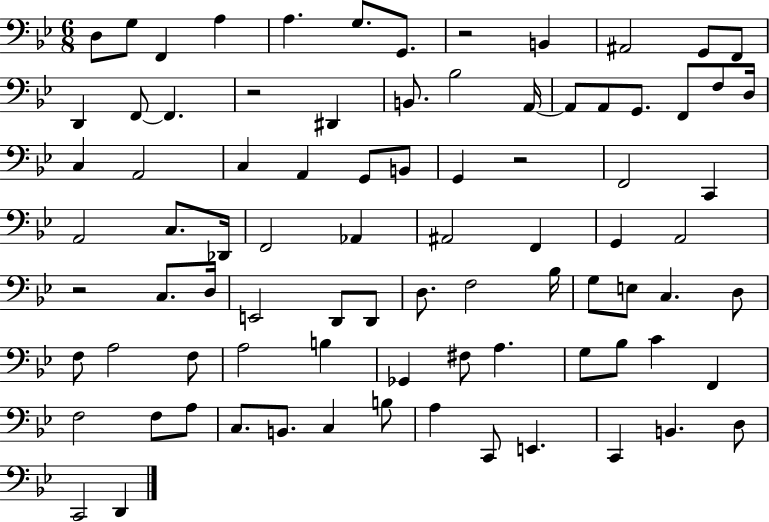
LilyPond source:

{
  \clef bass
  \numericTimeSignature
  \time 6/8
  \key bes \major
  d8 g8 f,4 a4 | a4. g8. g,8. | r2 b,4 | ais,2 g,8 f,8 | \break d,4 f,8~ f,4. | r2 dis,4 | b,8. bes2 a,16~ | a,8 a,8 g,8. f,8 f8 d16 | \break c4 a,2 | c4 a,4 g,8 b,8 | g,4 r2 | f,2 c,4 | \break a,2 c8. des,16 | f,2 aes,4 | ais,2 f,4 | g,4 a,2 | \break r2 c8. d16 | e,2 d,8 d,8 | d8. f2 bes16 | g8 e8 c4. d8 | \break f8 a2 f8 | a2 b4 | ges,4 fis8 a4. | g8 bes8 c'4 f,4 | \break f2 f8 a8 | c8. b,8. c4 b8 | a4 c,8 e,4. | c,4 b,4. d8 | \break c,2 d,4 | \bar "|."
}